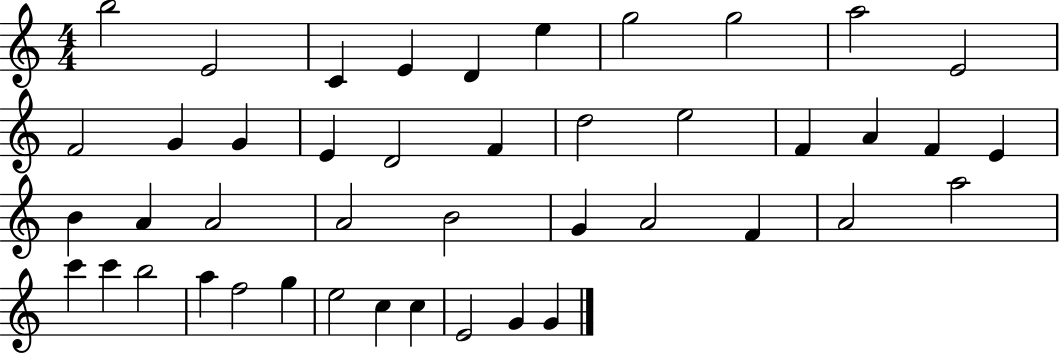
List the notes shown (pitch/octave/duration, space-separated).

B5/h E4/h C4/q E4/q D4/q E5/q G5/h G5/h A5/h E4/h F4/h G4/q G4/q E4/q D4/h F4/q D5/h E5/h F4/q A4/q F4/q E4/q B4/q A4/q A4/h A4/h B4/h G4/q A4/h F4/q A4/h A5/h C6/q C6/q B5/h A5/q F5/h G5/q E5/h C5/q C5/q E4/h G4/q G4/q